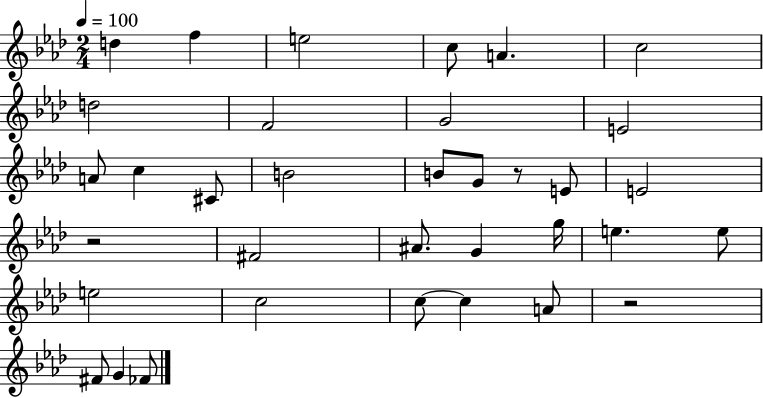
{
  \clef treble
  \numericTimeSignature
  \time 2/4
  \key aes \major
  \tempo 4 = 100
  d''4 f''4 | e''2 | c''8 a'4. | c''2 | \break d''2 | f'2 | g'2 | e'2 | \break a'8 c''4 cis'8 | b'2 | b'8 g'8 r8 e'8 | e'2 | \break r2 | fis'2 | ais'8. g'4 g''16 | e''4. e''8 | \break e''2 | c''2 | c''8~ c''4 a'8 | r2 | \break fis'8 g'4 fes'8 | \bar "|."
}